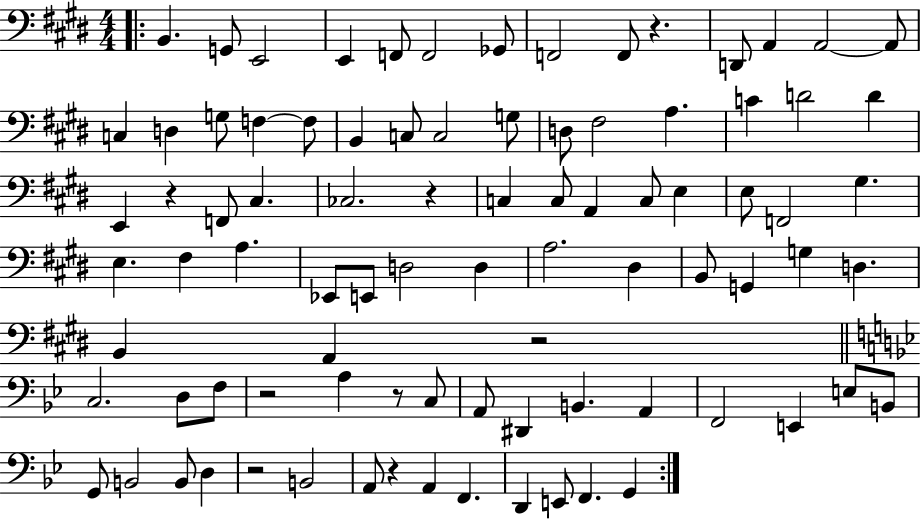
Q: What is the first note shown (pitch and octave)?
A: B2